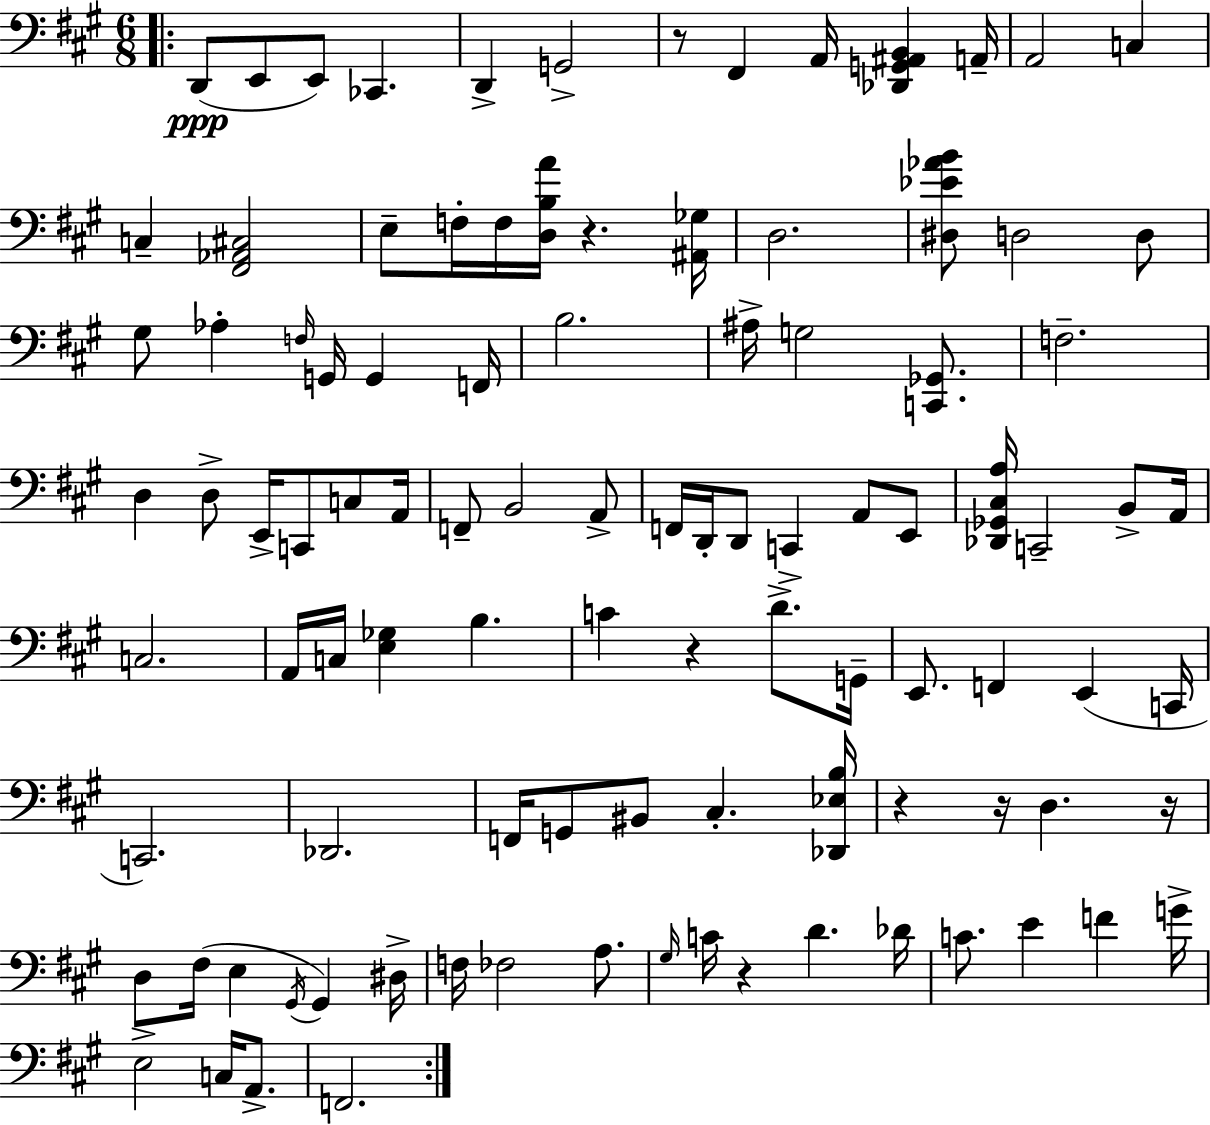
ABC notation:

X:1
T:
M:6/8
L:1/8
K:A clef=bass
|: (!ppp!D,, E,, E,,) _C,,3 | !accent!D,,2 !accent!=G,,4 | z F,,2 A,,/2 [_D,,=G,,^A,,B,,]2 !tenuto!=A,,/2 | A,,4 =C,2 |
!tenuto!=C,2 [F,,_A,,^C,]4 | !tenuto!E, .=F,/2 =F,/2 [D,B,A]/2 z3 [^A,,_G,]/2 | D,6 | [^D,_E_AB] =D,4 =D, |
G, ._A,2 {=F,/2} =G,,/2 =G,,2 =F,,/2 | B,6 | !accent!^A,/2 =G,4 [=C,,_G,,]3/2 | !tenuto!=F,6 |
D,2 !accent!D, !accent!E,,/2 =C,, =C, A,,/2 | !tenuto!=F,, B,,4 !accent!A,, | =F,,/2 .D,,/2 D,, !accent!=C,,2 A,, E,, | [_D,,_G,,C,A,]/2 !tenuto!=C,,4 !accent!B,, A,,/2 |
=C,6 | A,,/2 =C,/2 [E,_G,]2 B,3 | =C2 z2 !accent!D3/2 !tenuto!=G,,/2 | E,,3/2 =F,,2 (E,,2 =C,,/2 |
=C,,6) | _D,,6 | =F,,/2 =G,, ^B,, .C,3 [_D,,_E,=B,]/2 | z2 z/2 D,3 z/2 |
D, (F,/2 E,2 {/G,,/2} G,,2) !accent!^D,/2 | =F,/2 _F,4 A,3/2 | {G,/2} =C/2 z2 D3 _D/2 | =C3/2 E2 =F2 !accent!=G/2 |
!accent!E,4 =C,/2 !accent!A,,3/2 | =F,,6 :|